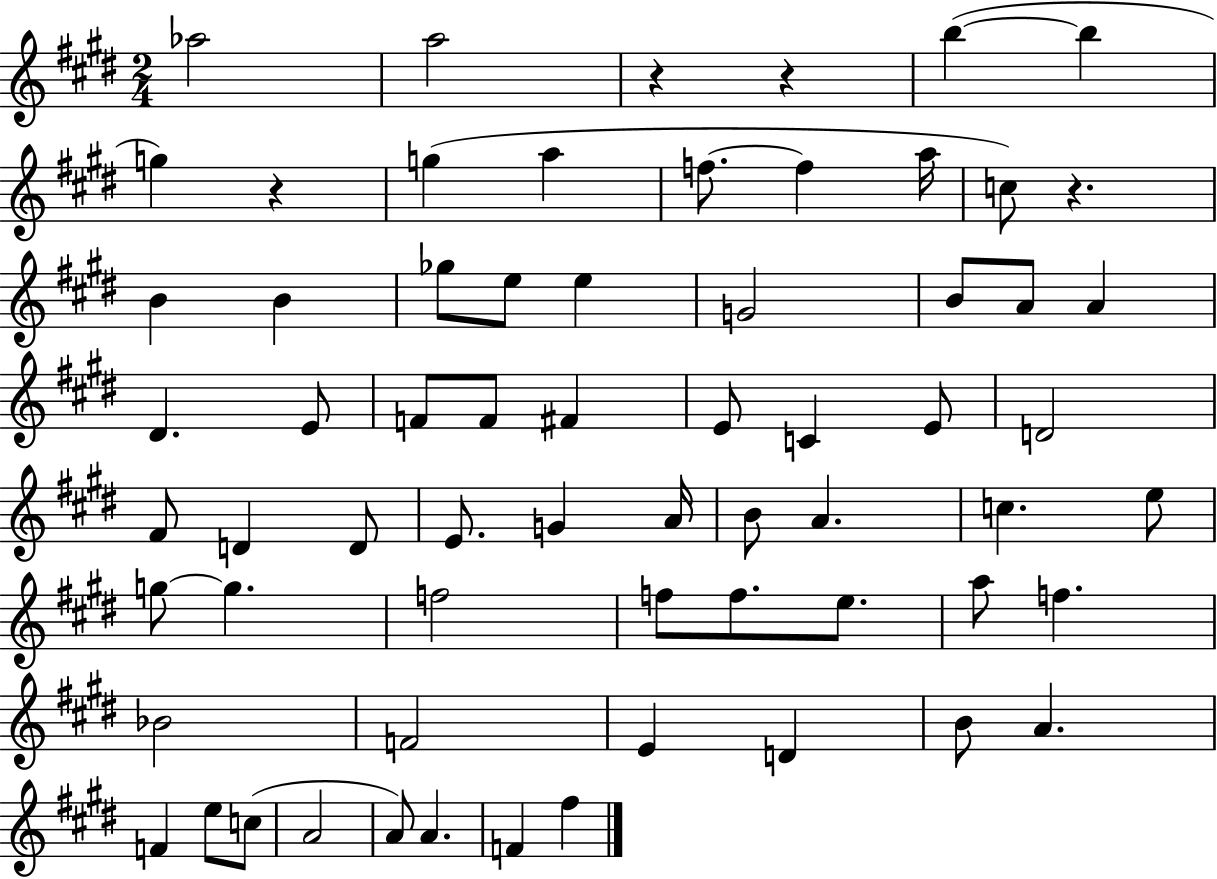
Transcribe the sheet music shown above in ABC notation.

X:1
T:
M:2/4
L:1/8
K:E
_a4 | a4 | z2 z2 | (b2- b2 |
=g2) z2 | (=g2 a2 | =f3/2- =f2 a/2 | =c) z3 |
B2 B2 | _g e e2 | =G4 | B A A2 |
D3 E | =F =F ^F2 | E =C2 E | =D4 |
F =D2 =D | E3/2 =G2 A/2 | B A3 | =c3 e |
=g- =g3 | =f4 | =f =f3/2 e3/2 | a =f3 |
_B4 | =F4 | E2 =D2 | B A3 |
=F2 e (=c | A4 | A) A3 | =F2 ^f2 |]